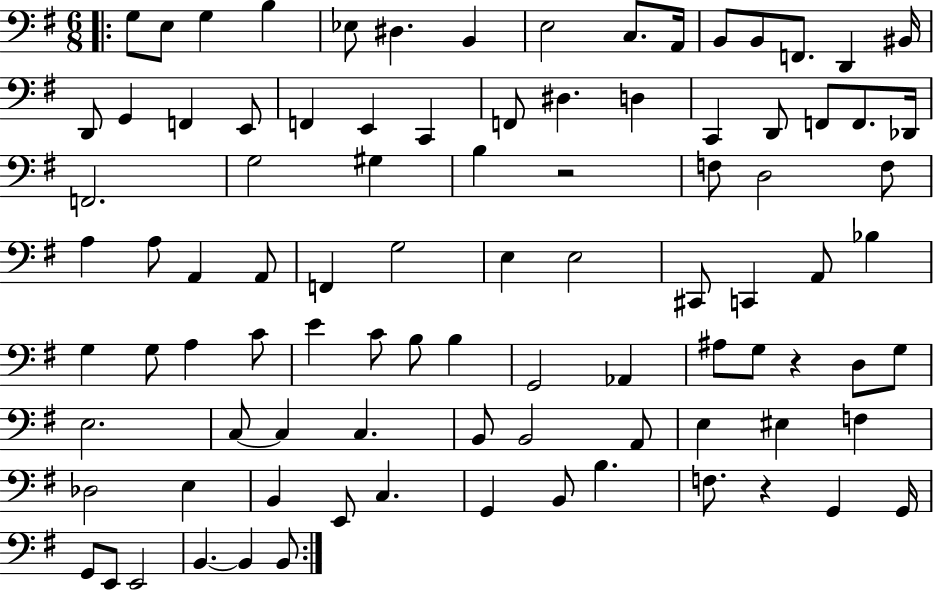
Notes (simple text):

G3/e E3/e G3/q B3/q Eb3/e D#3/q. B2/q E3/h C3/e. A2/s B2/e B2/e F2/e. D2/q B#2/s D2/e G2/q F2/q E2/e F2/q E2/q C2/q F2/e D#3/q. D3/q C2/q D2/e F2/e F2/e. Db2/s F2/h. G3/h G#3/q B3/q R/h F3/e D3/h F3/e A3/q A3/e A2/q A2/e F2/q G3/h E3/q E3/h C#2/e C2/q A2/e Bb3/q G3/q G3/e A3/q C4/e E4/q C4/e B3/e B3/q G2/h Ab2/q A#3/e G3/e R/q D3/e G3/e E3/h. C3/e C3/q C3/q. B2/e B2/h A2/e E3/q E#3/q F3/q Db3/h E3/q B2/q E2/e C3/q. G2/q B2/e B3/q. F3/e. R/q G2/q G2/s G2/e E2/e E2/h B2/q. B2/q B2/e